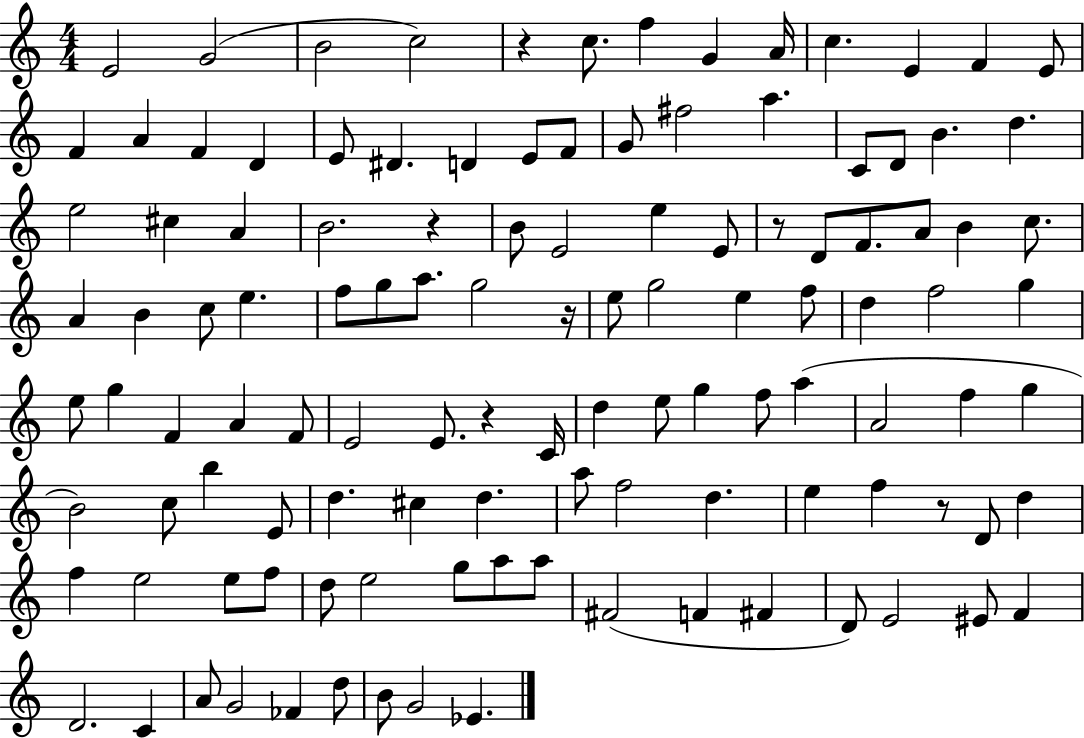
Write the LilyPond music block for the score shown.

{
  \clef treble
  \numericTimeSignature
  \time 4/4
  \key c \major
  e'2 g'2( | b'2 c''2) | r4 c''8. f''4 g'4 a'16 | c''4. e'4 f'4 e'8 | \break f'4 a'4 f'4 d'4 | e'8 dis'4. d'4 e'8 f'8 | g'8 fis''2 a''4. | c'8 d'8 b'4. d''4. | \break e''2 cis''4 a'4 | b'2. r4 | b'8 e'2 e''4 e'8 | r8 d'8 f'8. a'8 b'4 c''8. | \break a'4 b'4 c''8 e''4. | f''8 g''8 a''8. g''2 r16 | e''8 g''2 e''4 f''8 | d''4 f''2 g''4 | \break e''8 g''4 f'4 a'4 f'8 | e'2 e'8. r4 c'16 | d''4 e''8 g''4 f''8 a''4( | a'2 f''4 g''4 | \break b'2) c''8 b''4 e'8 | d''4. cis''4 d''4. | a''8 f''2 d''4. | e''4 f''4 r8 d'8 d''4 | \break f''4 e''2 e''8 f''8 | d''8 e''2 g''8 a''8 a''8 | fis'2( f'4 fis'4 | d'8) e'2 eis'8 f'4 | \break d'2. c'4 | a'8 g'2 fes'4 d''8 | b'8 g'2 ees'4. | \bar "|."
}